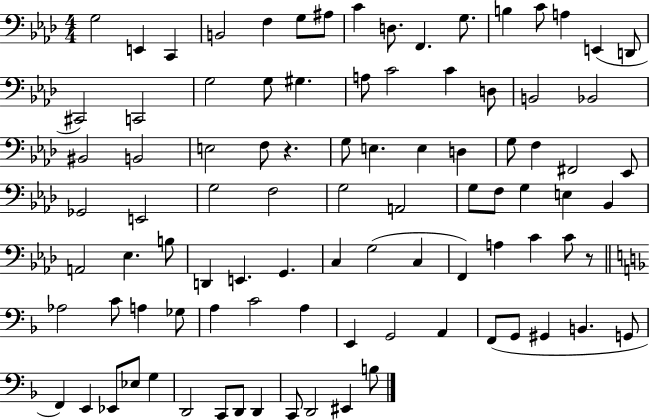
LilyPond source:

{
  \clef bass
  \numericTimeSignature
  \time 4/4
  \key aes \major
  g2 e,4 c,4 | b,2 f4 g8 ais8 | c'4 d8. f,4. g8. | b4 c'8 a4 e,4( d,8 | \break cis,2) c,2 | g2 g8 gis4. | a8 c'2 c'4 d8 | b,2 bes,2 | \break bis,2 b,2 | e2 f8 r4. | g8 e4. e4 d4 | g8 f4 fis,2 ees,8 | \break ges,2 e,2 | g2 f2 | g2 a,2 | g8 f8 g4 e4 bes,4 | \break a,2 ees4. b8 | d,4 e,4. g,4. | c4 g2( c4 | f,4) a4 c'4 c'8 r8 | \break \bar "||" \break \key f \major aes2 c'8 a4 ges8 | a4 c'2 a4 | e,4 g,2 a,4 | f,8( g,8 gis,4 b,4. g,8 | \break f,4) e,4 ees,8 ees8 g4 | d,2 c,8 d,8 d,4 | c,8 d,2 eis,4 b8 | \bar "|."
}